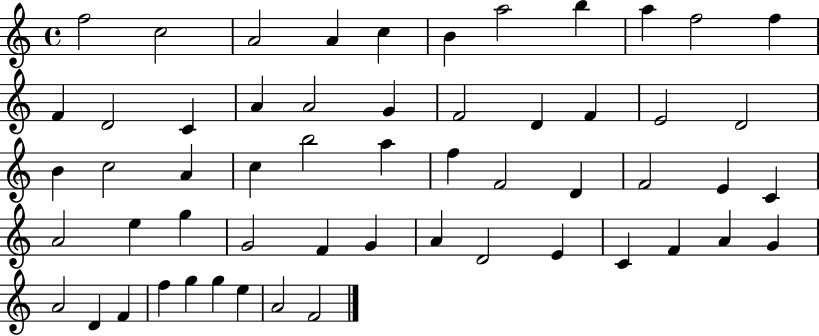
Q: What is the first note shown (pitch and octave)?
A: F5